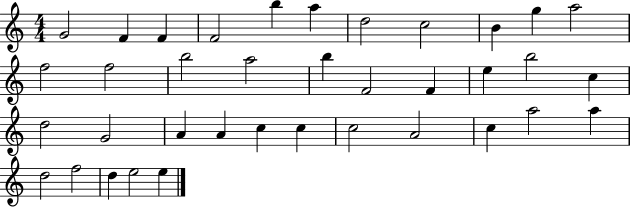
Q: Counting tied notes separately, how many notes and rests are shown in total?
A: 37